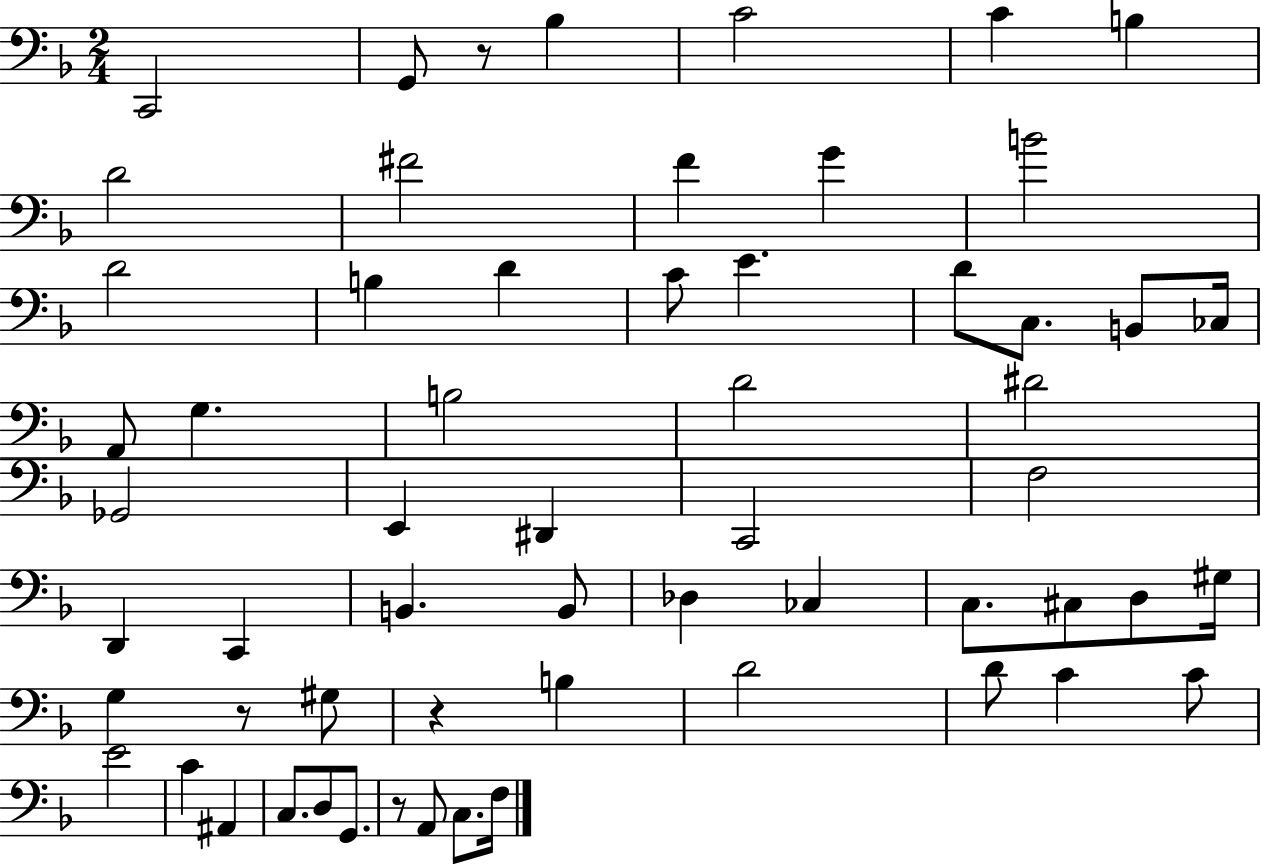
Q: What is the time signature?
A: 2/4